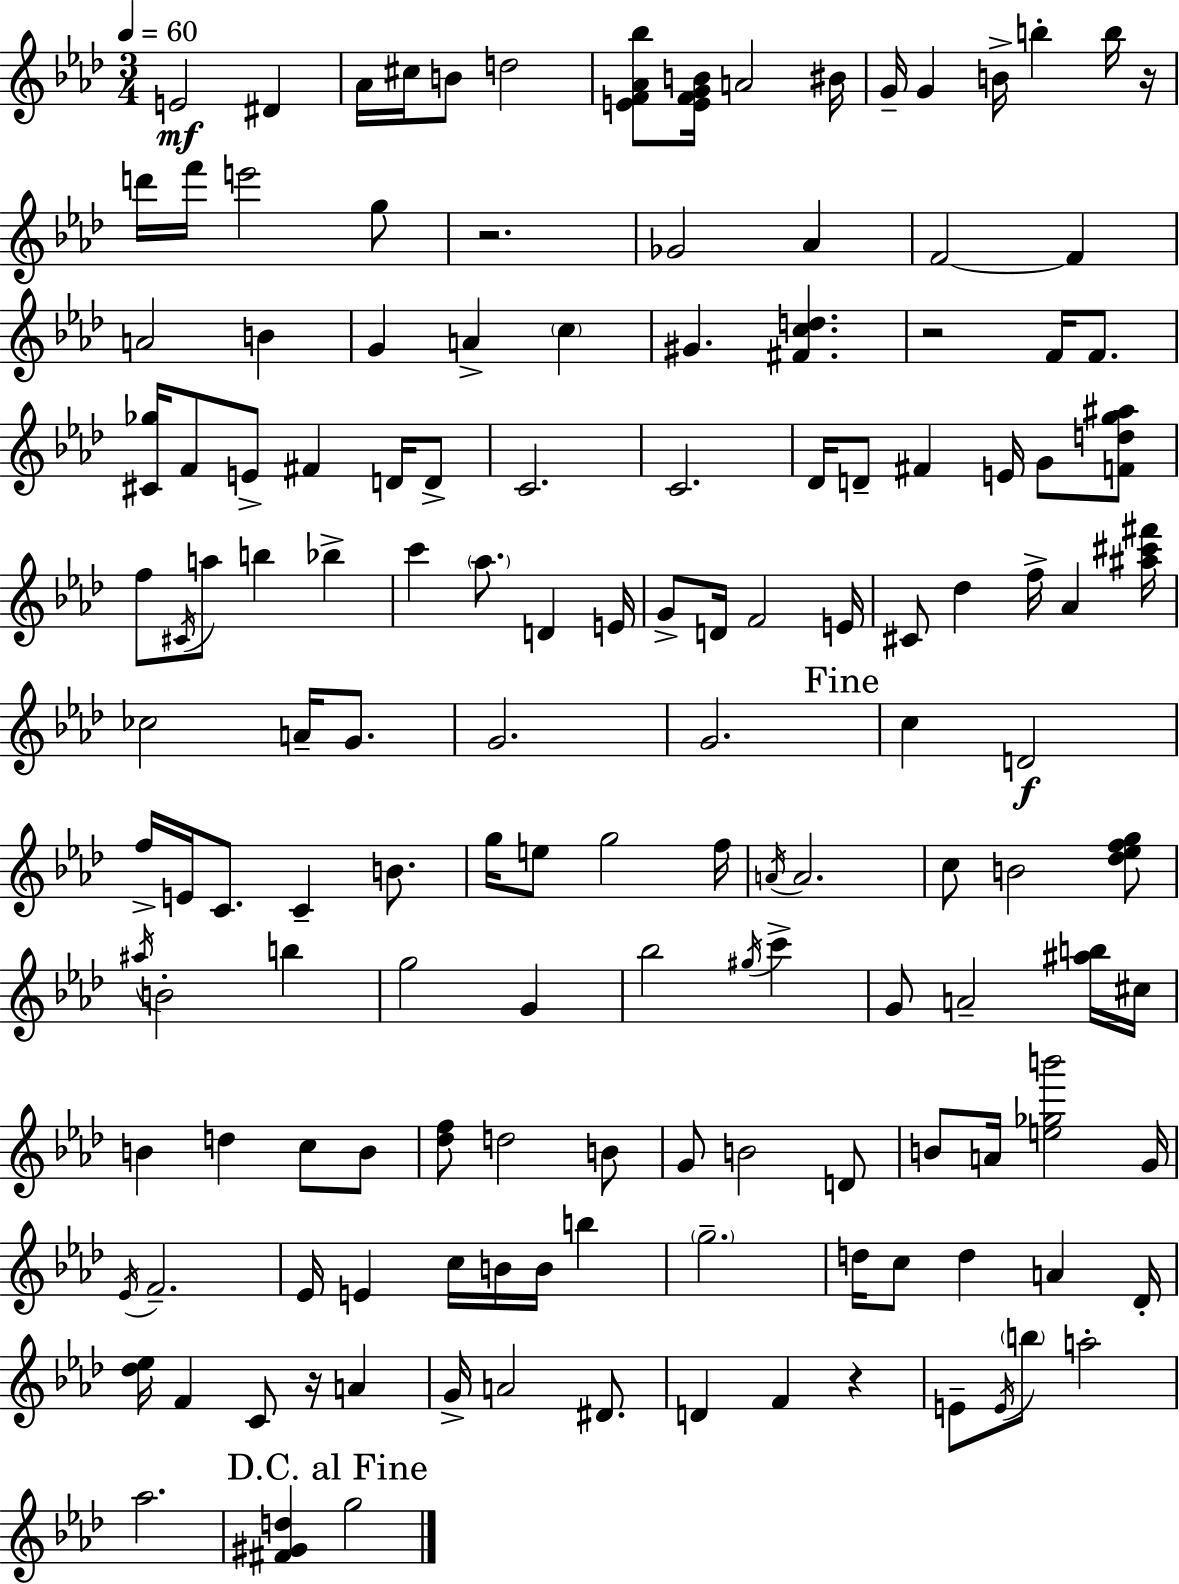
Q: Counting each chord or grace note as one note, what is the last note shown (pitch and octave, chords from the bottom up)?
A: G5